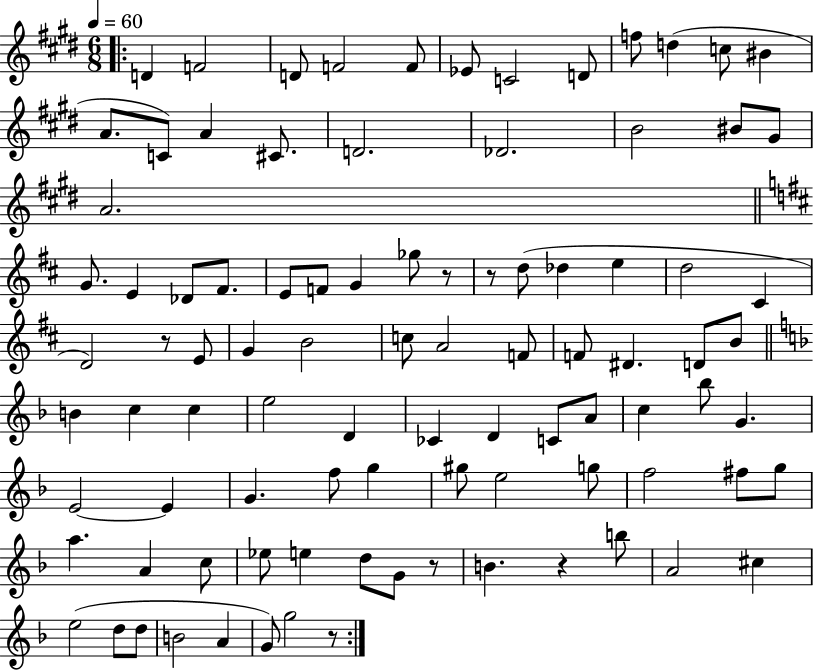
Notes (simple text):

D4/q F4/h D4/e F4/h F4/e Eb4/e C4/h D4/e F5/e D5/q C5/e B#4/q A4/e. C4/e A4/q C#4/e. D4/h. Db4/h. B4/h B#4/e G#4/e A4/h. G4/e. E4/q Db4/e F#4/e. E4/e F4/e G4/q Gb5/e R/e R/e D5/e Db5/q E5/q D5/h C#4/q D4/h R/e E4/e G4/q B4/h C5/e A4/h F4/e F4/e D#4/q. D4/e B4/e B4/q C5/q C5/q E5/h D4/q Cb4/q D4/q C4/e A4/e C5/q Bb5/e G4/q. E4/h E4/q G4/q. F5/e G5/q G#5/e E5/h G5/e F5/h F#5/e G5/e A5/q. A4/q C5/e Eb5/e E5/q D5/e G4/e R/e B4/q. R/q B5/e A4/h C#5/q E5/h D5/e D5/e B4/h A4/q G4/e G5/h R/e